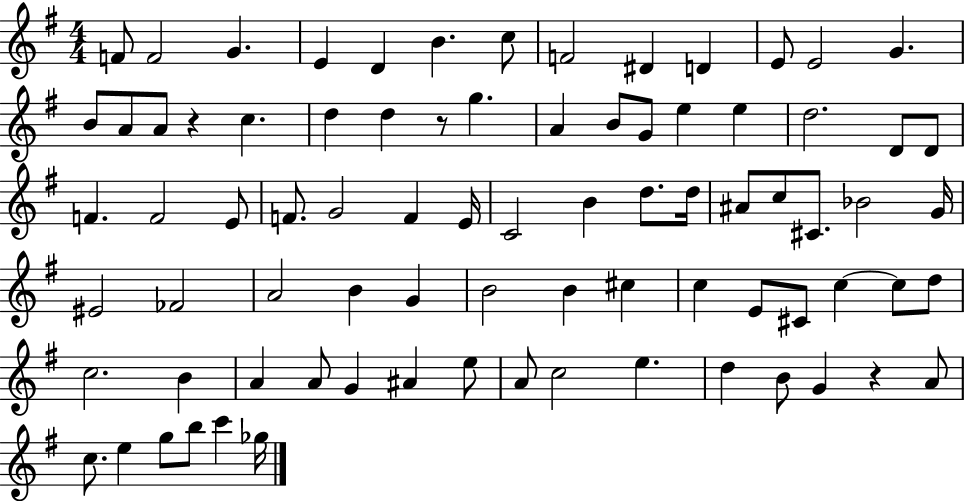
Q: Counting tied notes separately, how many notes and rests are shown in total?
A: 81